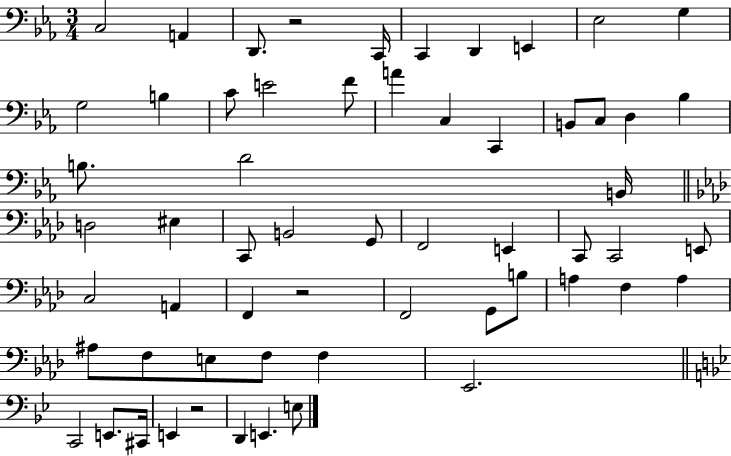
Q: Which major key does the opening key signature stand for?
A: Eb major